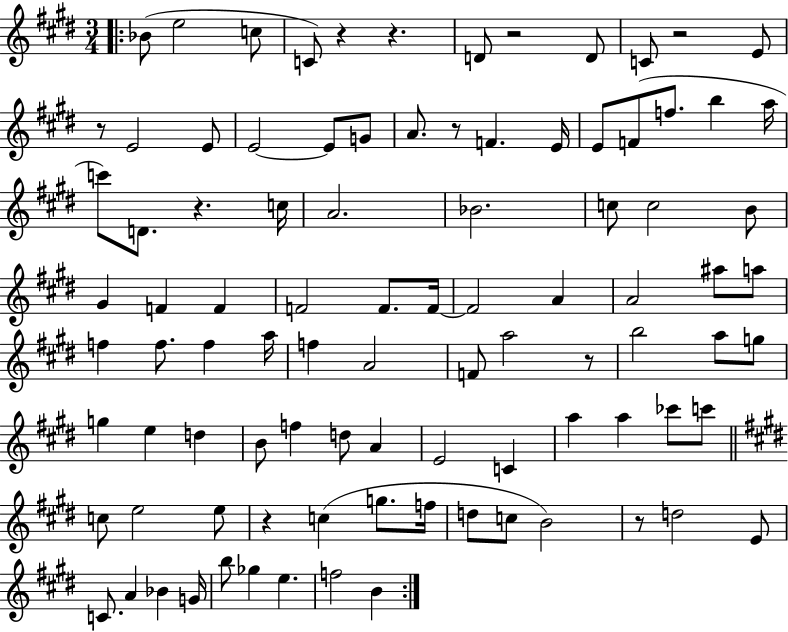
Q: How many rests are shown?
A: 10